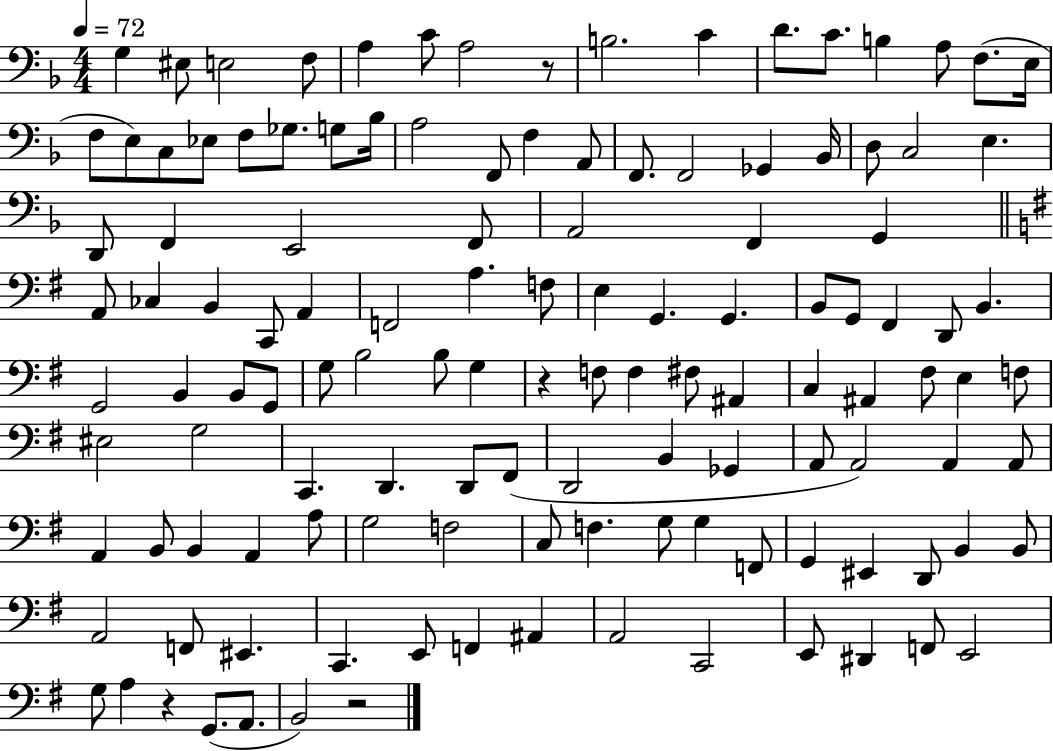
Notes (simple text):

G3/q E#3/e E3/h F3/e A3/q C4/e A3/h R/e B3/h. C4/q D4/e. C4/e. B3/q A3/e F3/e. E3/s F3/e E3/e C3/e Eb3/e F3/e Gb3/e. G3/e Bb3/s A3/h F2/e F3/q A2/e F2/e. F2/h Gb2/q Bb2/s D3/e C3/h E3/q. D2/e F2/q E2/h F2/e A2/h F2/q G2/q A2/e Cb3/q B2/q C2/e A2/q F2/h A3/q. F3/e E3/q G2/q. G2/q. B2/e G2/e F#2/q D2/e B2/q. G2/h B2/q B2/e G2/e G3/e B3/h B3/e G3/q R/q F3/e F3/q F#3/e A#2/q C3/q A#2/q F#3/e E3/q F3/e E#3/h G3/h C2/q. D2/q. D2/e F#2/e D2/h B2/q Gb2/q A2/e A2/h A2/q A2/e A2/q B2/e B2/q A2/q A3/e G3/h F3/h C3/e F3/q. G3/e G3/q F2/e G2/q E#2/q D2/e B2/q B2/e A2/h F2/e E#2/q. C2/q. E2/e F2/q A#2/q A2/h C2/h E2/e D#2/q F2/e E2/h G3/e A3/q R/q G2/e. A2/e. B2/h R/h